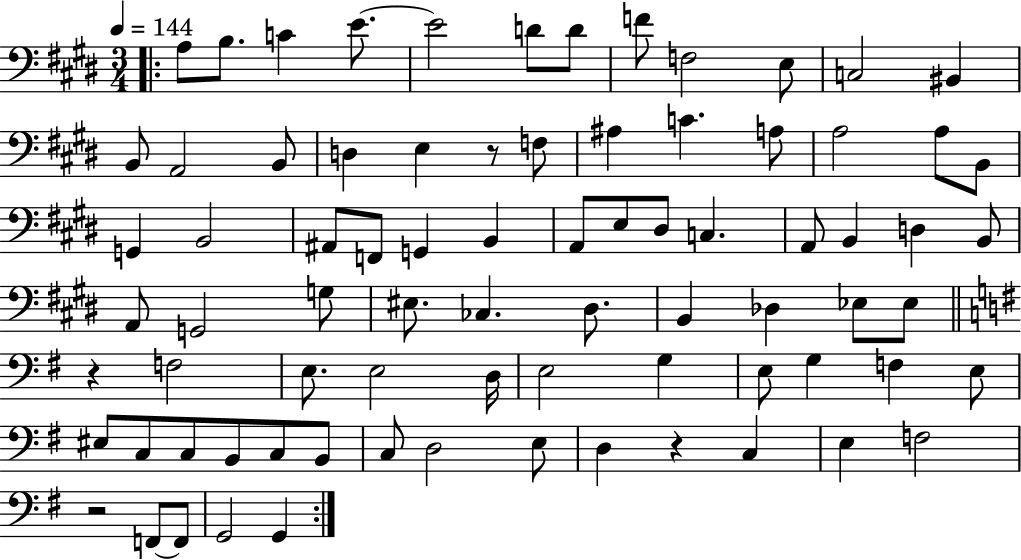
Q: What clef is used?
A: bass